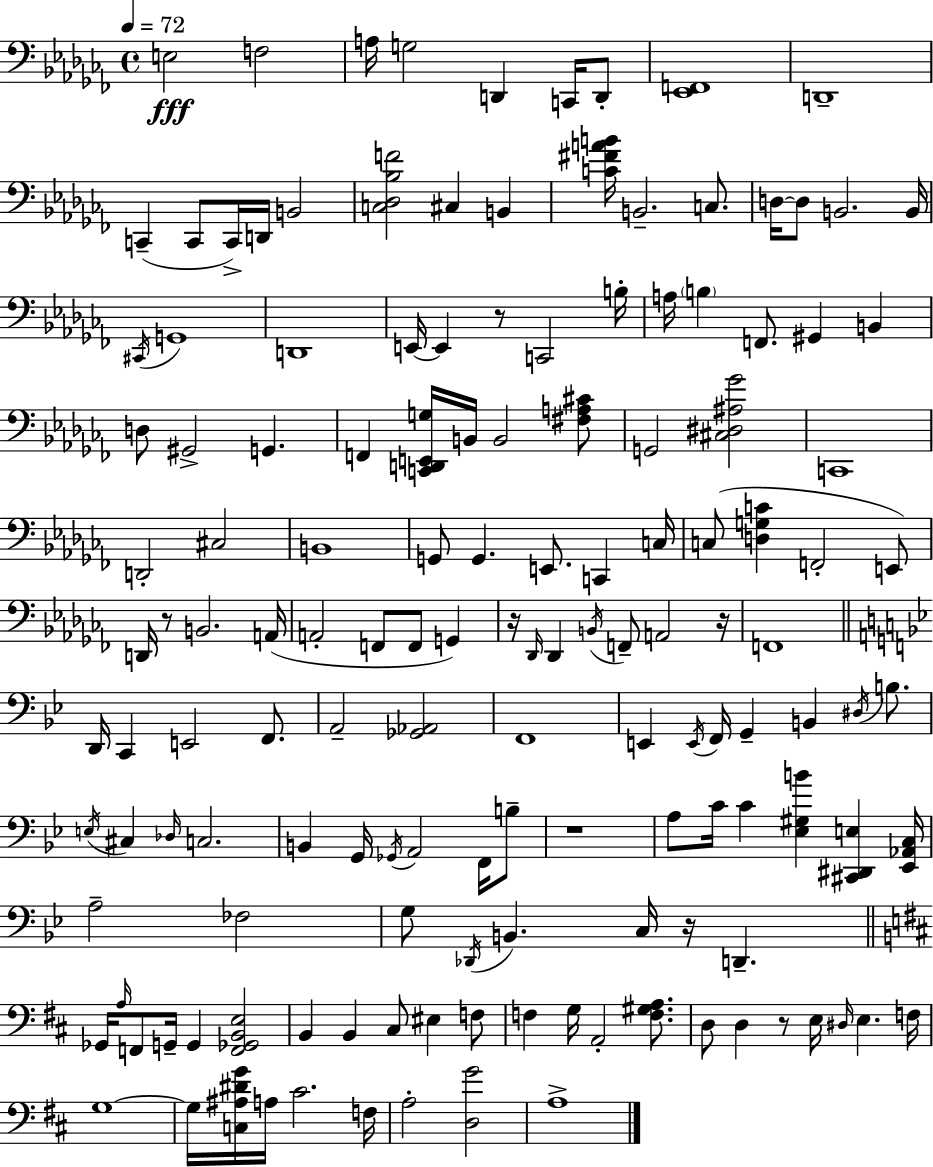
E3/h F3/h A3/s G3/h D2/q C2/s D2/e [Eb2,F2]/w D2/w C2/q C2/e C2/s D2/s B2/h [C3,Db3,Bb3,F4]/h C#3/q B2/q [C4,F#4,A4,B4]/s B2/h. C3/e. D3/s D3/e B2/h. B2/s {C#2/s} G2/w D2/w E2/s E2/q R/e C2/h B3/s A3/s B3/q F2/e. G#2/q B2/q D3/e G#2/h G2/q. F2/q [C2,D2,E2,G3]/s B2/s B2/h [F#3,A3,C#4]/e G2/h [C#3,D#3,A#3,Gb4]/h C2/w D2/h C#3/h B2/w G2/e G2/q. E2/e. C2/q C3/s C3/e [D3,G3,C4]/q F2/h E2/e D2/s R/e B2/h. A2/s A2/h F2/e F2/e G2/q R/s {Db2/s} Db2/q {B2/s} F2/e A2/h R/s F2/w D2/s C2/q E2/h F2/e. A2/h [Gb2,Ab2]/h F2/w E2/q {E2/s} F2/s G2/q B2/q {D#3/s} B3/e. {E3/s} C#3/q {Db3/s} C3/h. B2/q G2/s {Gb2/s} A2/h F2/s B3/e R/w A3/e C4/s C4/q [Eb3,G#3,B4]/q [C#2,D#2,E3]/q [Eb2,Ab2,C3]/s A3/h Fb3/h G3/e {Db2/s} B2/q. C3/s R/s D2/q. Gb2/s {A3/s} F2/e G2/s G2/q [F2,Gb2,B2,E3]/h B2/q B2/q C#3/e E#3/q F3/e F3/q G3/s A2/h [F3,G#3,A3]/e. D3/e D3/q R/e E3/s {D#3/s} E3/q. F3/s G3/w G3/s [C3,A#3,D#4,G4]/s A3/s C#4/h. F3/s A3/h [D3,G4]/h A3/w